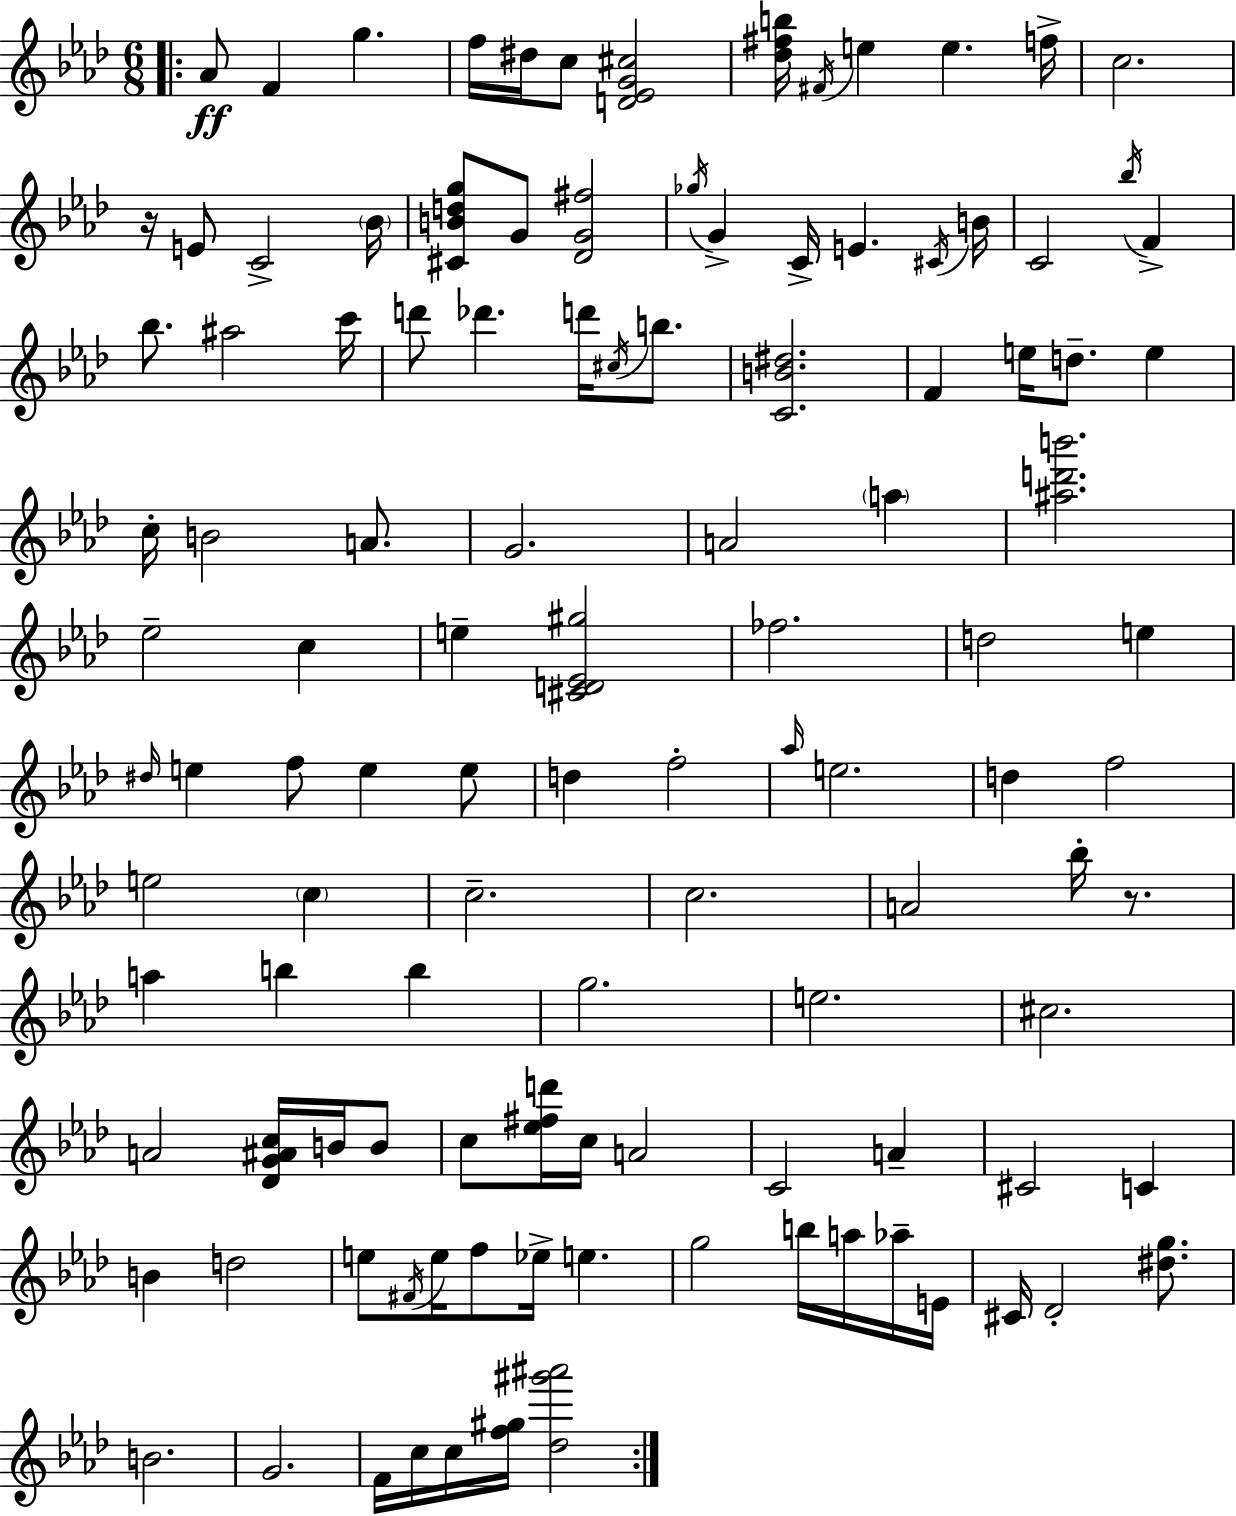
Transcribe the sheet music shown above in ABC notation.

X:1
T:
M:6/8
L:1/8
K:Ab
|: !ff!A F2 g3 | f/2 ^d/2 c [=DEG^c]4 | [d^f=b]/2 {/^F/2} =e2 =e3 !accent!=f/2 | c6 |
z/2 =E !accent!C4 B/2 | [^C=B=dg] G [_DG^f]4 | {/_g/2} !accent!=G2 !accent!C/2 =E3 {/^C/2} =B/2 | C4 {/b/2} !accent!F2 |
b3/2 ^a4 c'/2 | =d' _d'3 =d'/2 {/^c/2} =b3/2 | [C=B^d]6 | F2 =e/2 !tenuto!=d3/2 =e2 |
.c/2 =B4 =A3/2 | G6 | =A4 =a2 | [^a=d'=b']6 |
!tenuto!e4 c2 | !tenuto!=e2 [^C=D_E^g]4 | _f6 | =d4 =e2 |
{^d/2} =e2 f =e2 =e | =d2 .f4 | {a/2} =e6 | =d2 f4 |
=e4 c2 | !tenuto!c6 | c6 | =A4 .b/2 z3/2 |
=a2 =b2 =b2 | g6 | =e6 | ^c6 |
=A4 [DG^Ac]/2 =B/2 =B | c [e^f=d']/2 c/2 =A4 | C4 !tenuto!=A2 | ^C4 =C2 |
=B2 =d4 | =e {/^F/2} =e/2 =f !accent!_e/2 =e3 | g4 =b/2 =a/2 !tenuto!_a/2 =E/2 | ^C/2 .D4 [^dg]3/2 |
=B6 | G6 | F/2 c/2 c/2 [f^g]/2 [d^g'^a']4 :|